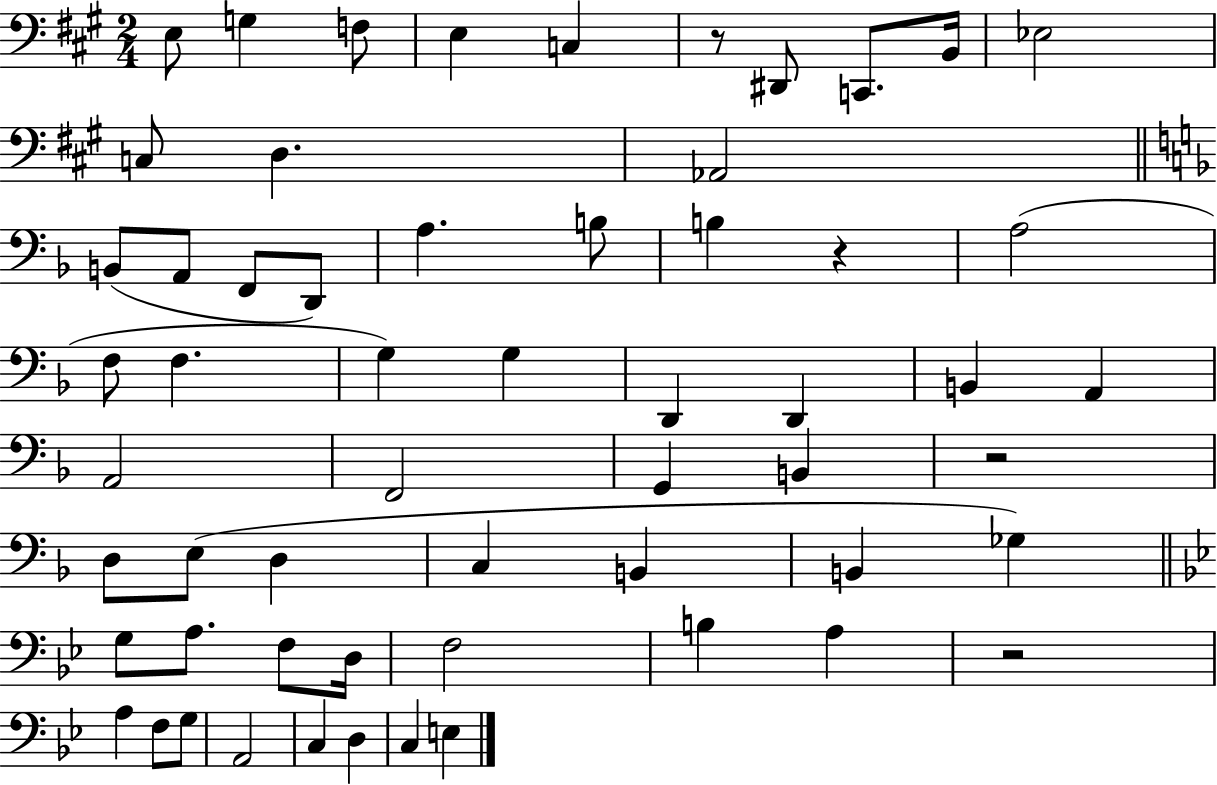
{
  \clef bass
  \numericTimeSignature
  \time 2/4
  \key a \major
  e8 g4 f8 | e4 c4 | r8 dis,8 c,8. b,16 | ees2 | \break c8 d4. | aes,2 | \bar "||" \break \key f \major b,8( a,8 f,8 d,8) | a4. b8 | b4 r4 | a2( | \break f8 f4. | g4) g4 | d,4 d,4 | b,4 a,4 | \break a,2 | f,2 | g,4 b,4 | r2 | \break d8 e8( d4 | c4 b,4 | b,4 ges4) | \bar "||" \break \key bes \major g8 a8. f8 d16 | f2 | b4 a4 | r2 | \break a4 f8 g8 | a,2 | c4 d4 | c4 e4 | \break \bar "|."
}